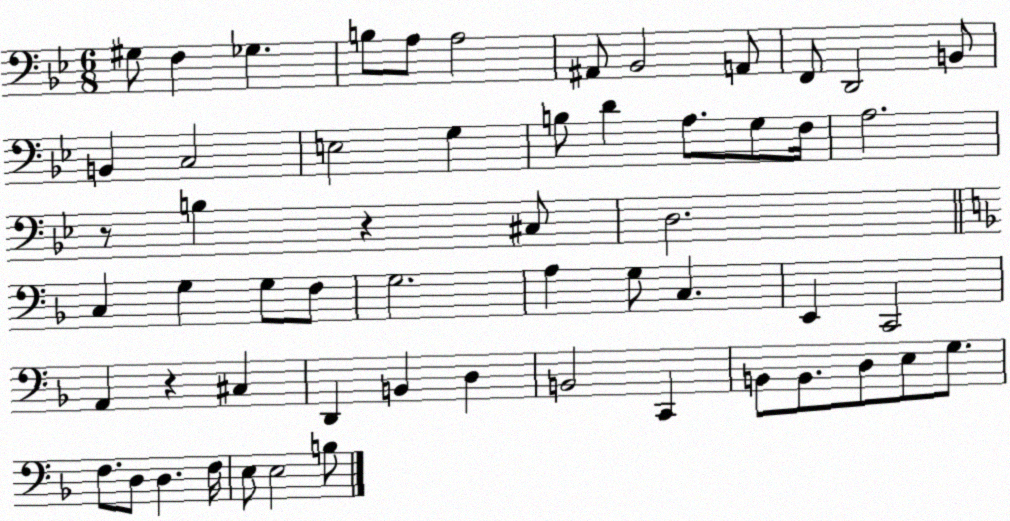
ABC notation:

X:1
T:
M:6/8
L:1/8
K:Bb clef=bass
^G, F,2 _G,3 | =B, A, A,4 | ^A,, B,,4 =A,, | F,, D,,4 =B,, |
=B,,2 C,4 | =E,4 G,2 | =B, D2 A,3/2 G, F,/2 | A,6 |
z =B,2 z2 ^C, | D,6 ||
K:F clef=bass
C,2 G,2 G, F, | G,6 | A,2 G, C,3 | E,,2 C,,4 |
A,,2 z2 ^C,2 | D,,2 =B,,2 D,2 | =B,,4 C,,2 | =B,, =B,,3/2 D, E, G,3/2 |
F,3/2 D, D,3 F,/2 | E, E,4 =B, |]